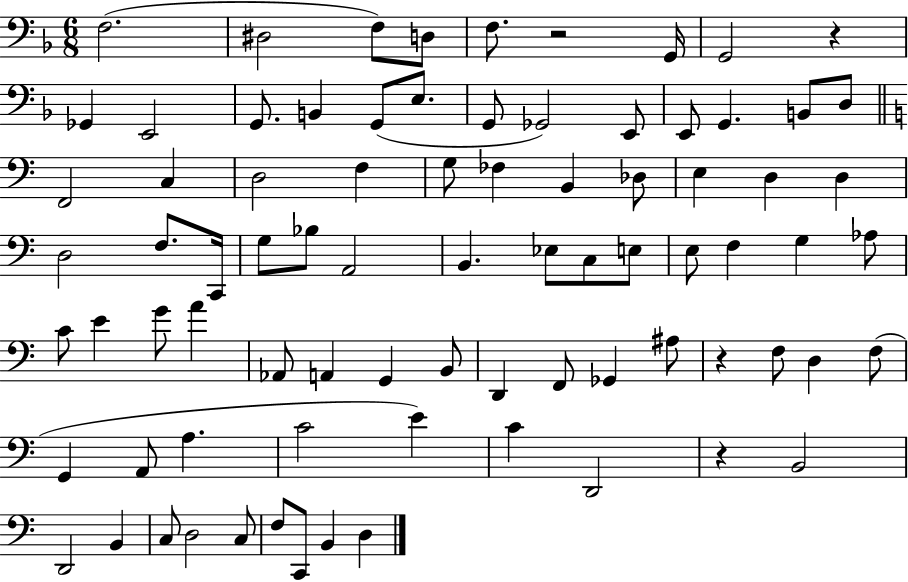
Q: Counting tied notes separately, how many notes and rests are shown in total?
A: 81